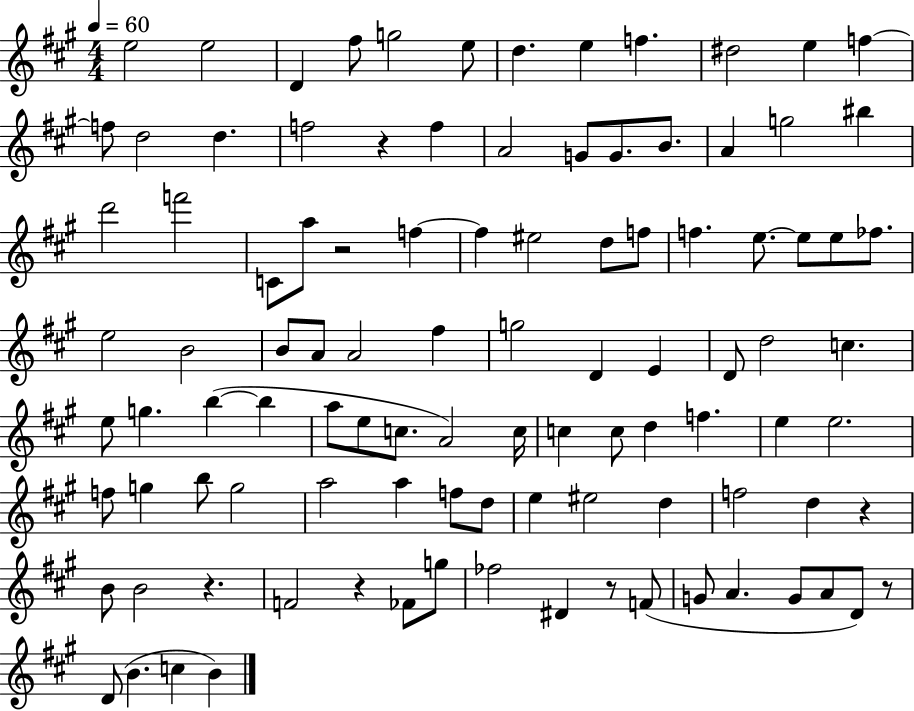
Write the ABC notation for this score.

X:1
T:
M:4/4
L:1/8
Q:1/4=60
K:A
e4 e4 | D2 f =g4 e | d3 e2 =f3 | ^d4 e2 =f2- |
=f d4 d3 | =f4 z2 =f2 | A4 =G =G3/2 B3/2 | A2 =g4 ^b2 |
d'4 =f'4 | =C a z4 =f2- | =f2 ^e4 d =f | =f3 e3/2- e e _f3/2 |
e4 B4 | B A A4 f2 | =g4 D2 E2 | D d4 =c3 |
e =g3 (b2- b2 | a e =c3/2 A4) =c/2 | =c2 =c d2 =f3 | e2 e6 |
=f =g2 b =g4 | a4 a2 =f d | e2 ^e4 d2 | =f4 d2 z2 |
B B4 z3 | =F4 z2 _F =g | _f4 ^D2 z (=F | =G A3 =G A D) z |
(D B3 =c2 B2) |]